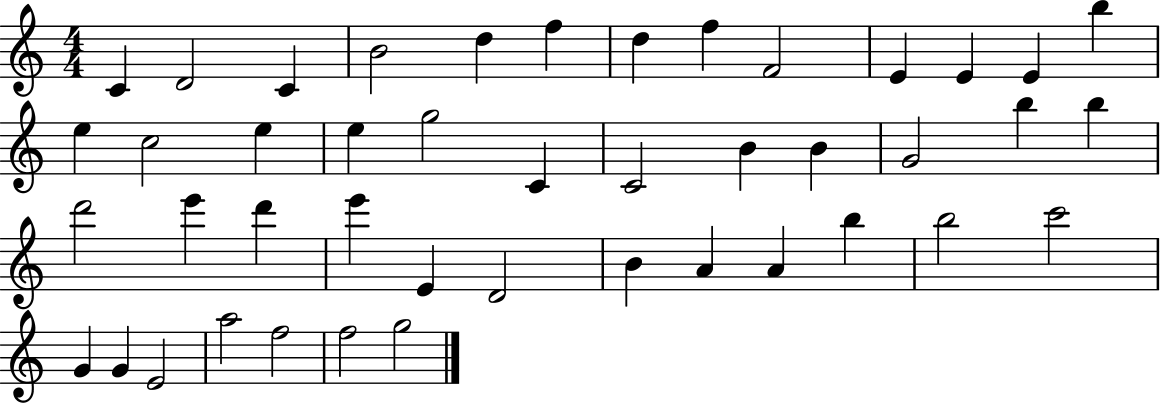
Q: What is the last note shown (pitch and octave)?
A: G5